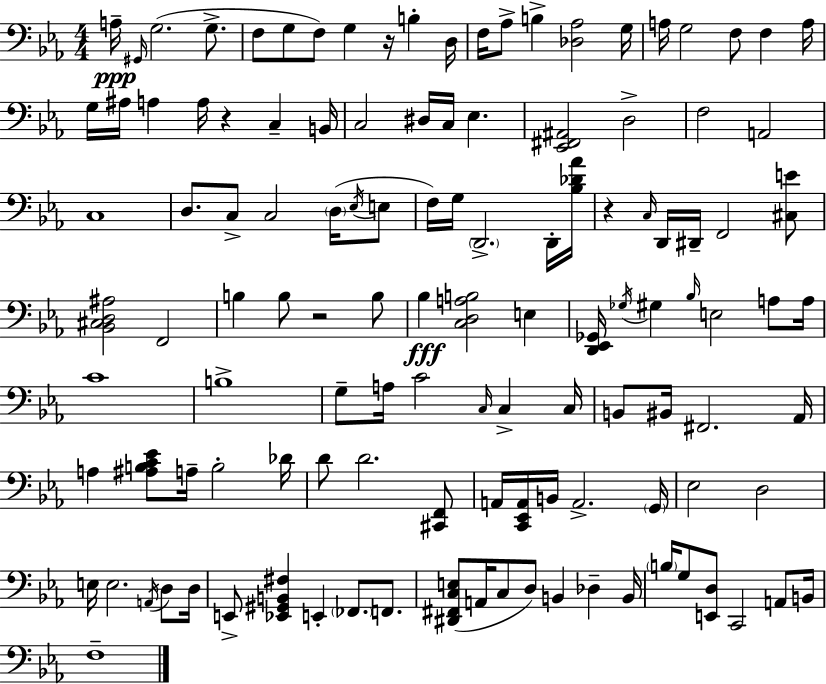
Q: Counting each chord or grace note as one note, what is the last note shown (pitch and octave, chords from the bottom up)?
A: F3